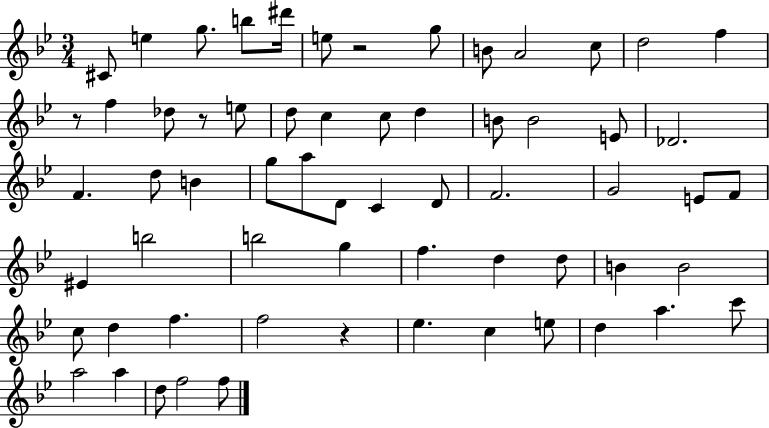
X:1
T:
M:3/4
L:1/8
K:Bb
^C =e2 g3/2 =b ^d'/2 | =e z4 g | =B A4 c | d4 f2 |
z f2 _d z =e | d c2 c d2 | =B =B4 =E | _D6 |
F3 d =B2 | g a D C2 D | F6 | G4 =E F |
^E2 =b4 | =b4 g2 | f3 d2 d | =B2 =B4 |
c d2 f3 | f4 z2 | e3 c2 =e | d2 a3 c' |
a4 a2 | d f4 f |]